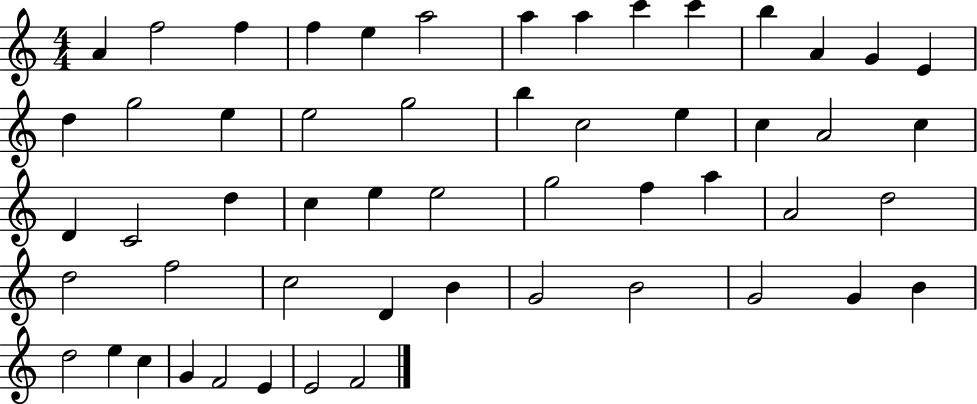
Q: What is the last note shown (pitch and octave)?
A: F4